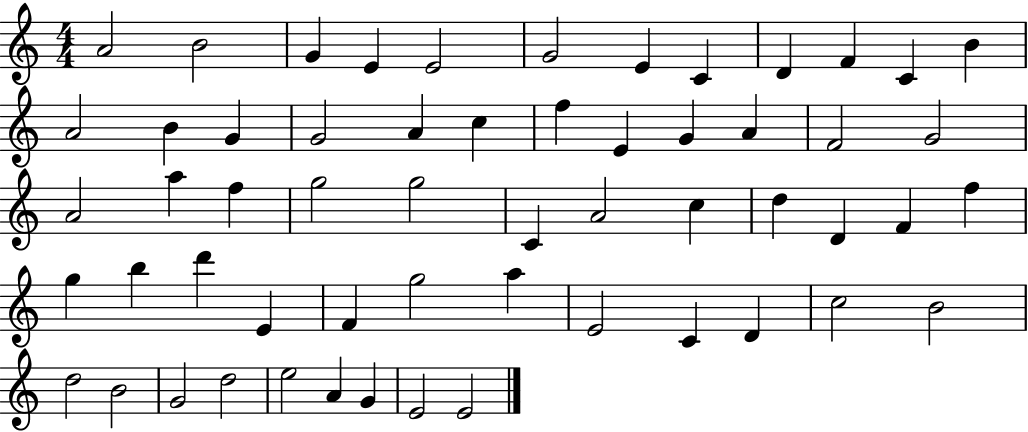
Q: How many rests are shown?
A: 0